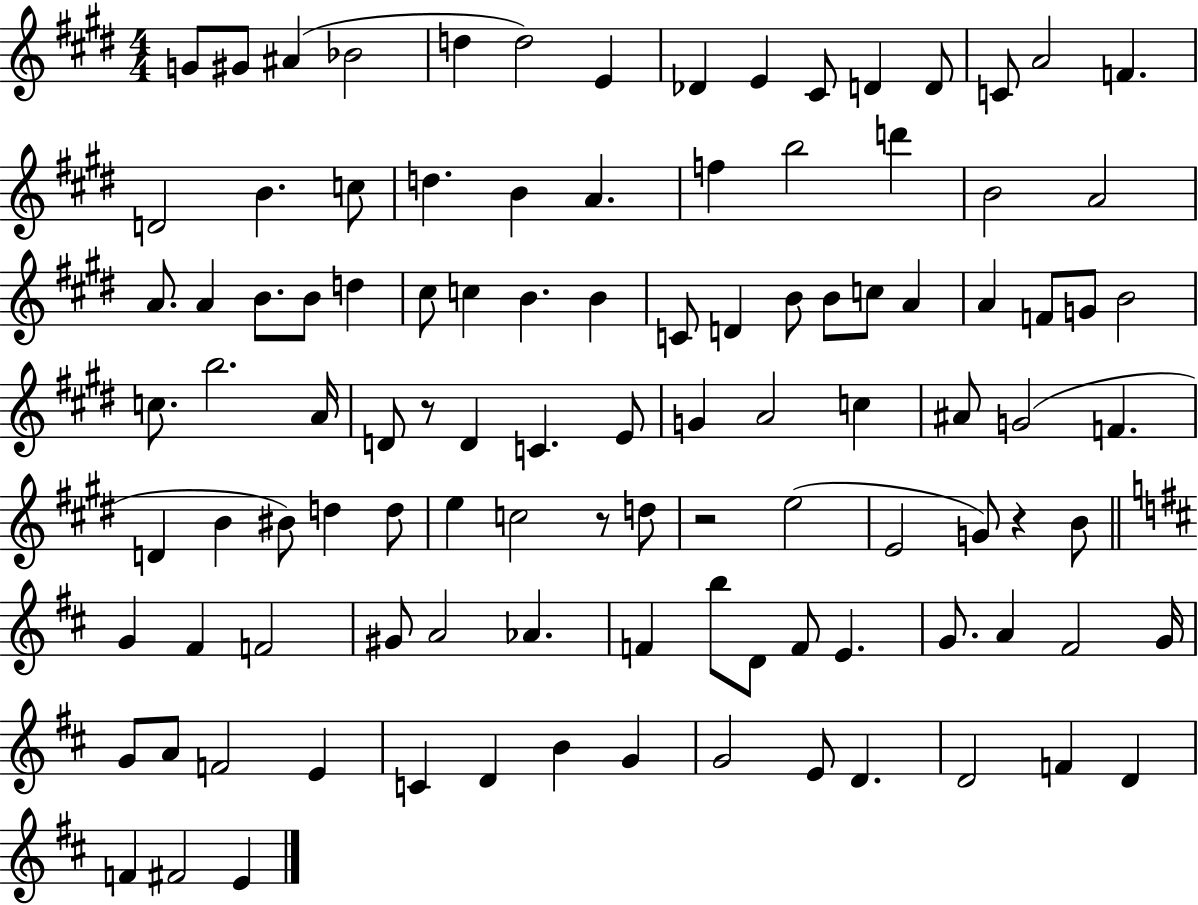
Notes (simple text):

G4/e G#4/e A#4/q Bb4/h D5/q D5/h E4/q Db4/q E4/q C#4/e D4/q D4/e C4/e A4/h F4/q. D4/h B4/q. C5/e D5/q. B4/q A4/q. F5/q B5/h D6/q B4/h A4/h A4/e. A4/q B4/e. B4/e D5/q C#5/e C5/q B4/q. B4/q C4/e D4/q B4/e B4/e C5/e A4/q A4/q F4/e G4/e B4/h C5/e. B5/h. A4/s D4/e R/e D4/q C4/q. E4/e G4/q A4/h C5/q A#4/e G4/h F4/q. D4/q B4/q B#4/e D5/q D5/e E5/q C5/h R/e D5/e R/h E5/h E4/h G4/e R/q B4/e G4/q F#4/q F4/h G#4/e A4/h Ab4/q. F4/q B5/e D4/e F4/e E4/q. G4/e. A4/q F#4/h G4/s G4/e A4/e F4/h E4/q C4/q D4/q B4/q G4/q G4/h E4/e D4/q. D4/h F4/q D4/q F4/q F#4/h E4/q